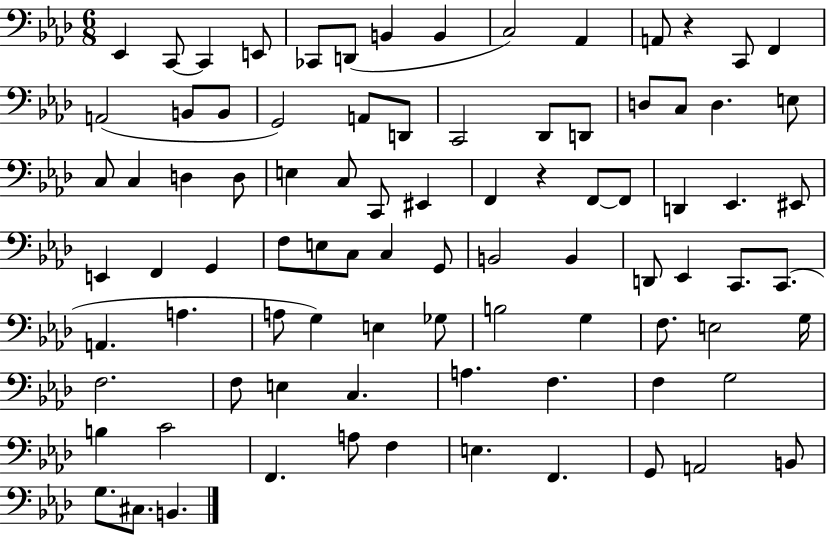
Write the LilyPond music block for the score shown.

{
  \clef bass
  \numericTimeSignature
  \time 6/8
  \key aes \major
  ees,4 c,8~ c,4 e,8 | ces,8 d,8( b,4 b,4 | c2) aes,4 | a,8 r4 c,8 f,4 | \break a,2( b,8 b,8 | g,2) a,8 d,8 | c,2 des,8 d,8 | d8 c8 d4. e8 | \break c8 c4 d4 d8 | e4 c8 c,8 eis,4 | f,4 r4 f,8~ f,8 | d,4 ees,4. eis,8 | \break e,4 f,4 g,4 | f8 e8 c8 c4 g,8 | b,2 b,4 | d,8 ees,4 c,8. c,8.( | \break a,4. a4. | a8 g4) e4 ges8 | b2 g4 | f8. e2 g16 | \break f2. | f8 e4 c4. | a4. f4. | f4 g2 | \break b4 c'2 | f,4. a8 f4 | e4. f,4. | g,8 a,2 b,8 | \break g8. cis8. b,4. | \bar "|."
}